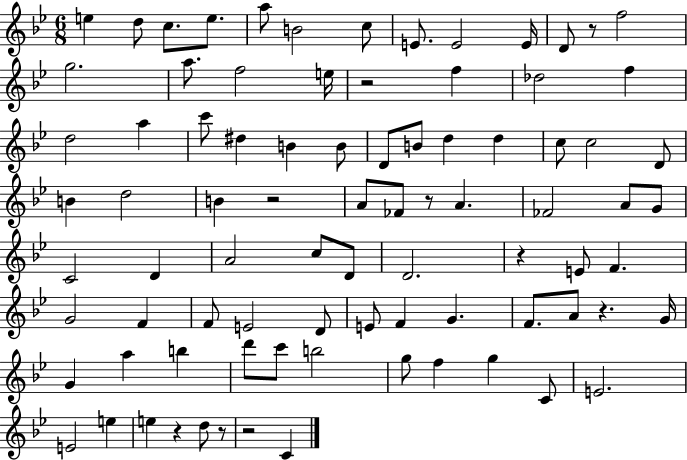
{
  \clef treble
  \numericTimeSignature
  \time 6/8
  \key bes \major
  e''4 d''8 c''8. e''8. | a''8 b'2 c''8 | e'8. e'2 e'16 | d'8 r8 f''2 | \break g''2. | a''8. f''2 e''16 | r2 f''4 | des''2 f''4 | \break d''2 a''4 | c'''8 dis''4 b'4 b'8 | d'8 b'8 d''4 d''4 | c''8 c''2 d'8 | \break b'4 d''2 | b'4 r2 | a'8 fes'8 r8 a'4. | fes'2 a'8 g'8 | \break c'2 d'4 | a'2 c''8 d'8 | d'2. | r4 e'8 f'4. | \break g'2 f'4 | f'8 e'2 d'8 | e'8 f'4 g'4. | f'8. a'8 r4. g'16 | \break g'4 a''4 b''4 | d'''8 c'''8 b''2 | g''8 f''4 g''4 c'8 | e'2. | \break e'2 e''4 | e''4 r4 d''8 r8 | r2 c'4 | \bar "|."
}